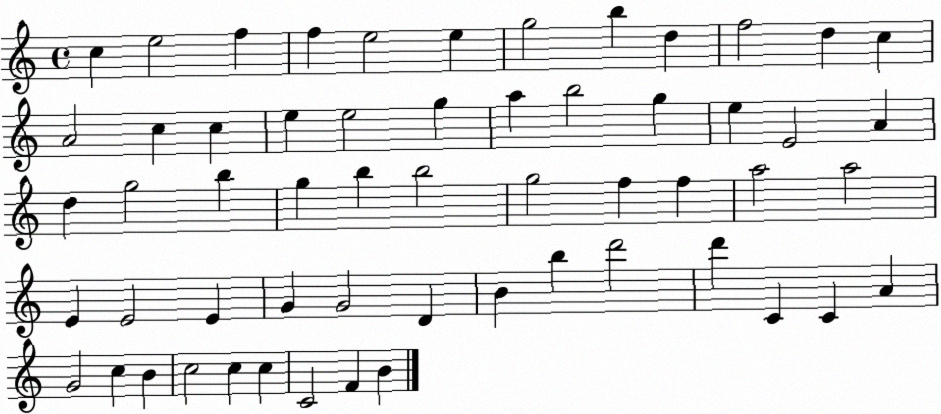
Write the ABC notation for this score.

X:1
T:
M:C
L:1/8
K:C
c2 e4 f2 | f2 e4 e2 | g4 b2 d2 | f4 d2 c2 |
A4 c2 c2 | e2 e4 g2 | a2 b4 g2 | e2 E4 A2 |
d2 g4 b2 | g2 b2 b4 | g4 f2 f2 | a4 a4 |
E2 E4 E2 | G2 G4 D2 | B2 b2 d'4 | d'2 C2 C2 A2 |
G4 c2 B2 | c4 c2 c2 | C4 F2 B2 |]